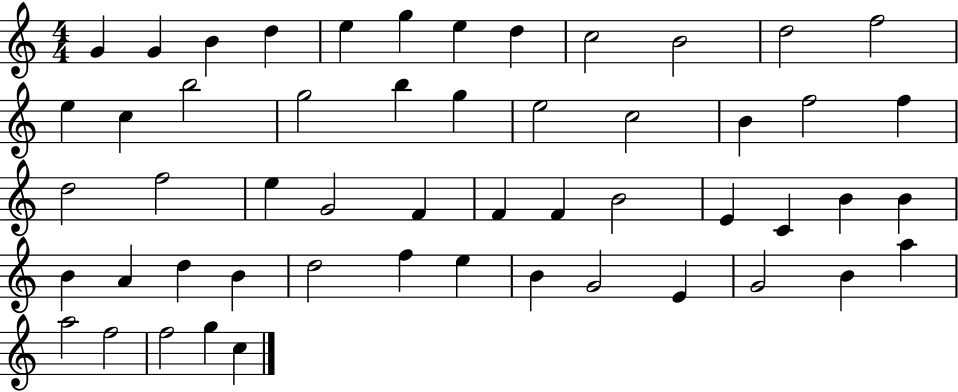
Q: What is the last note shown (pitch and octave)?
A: C5